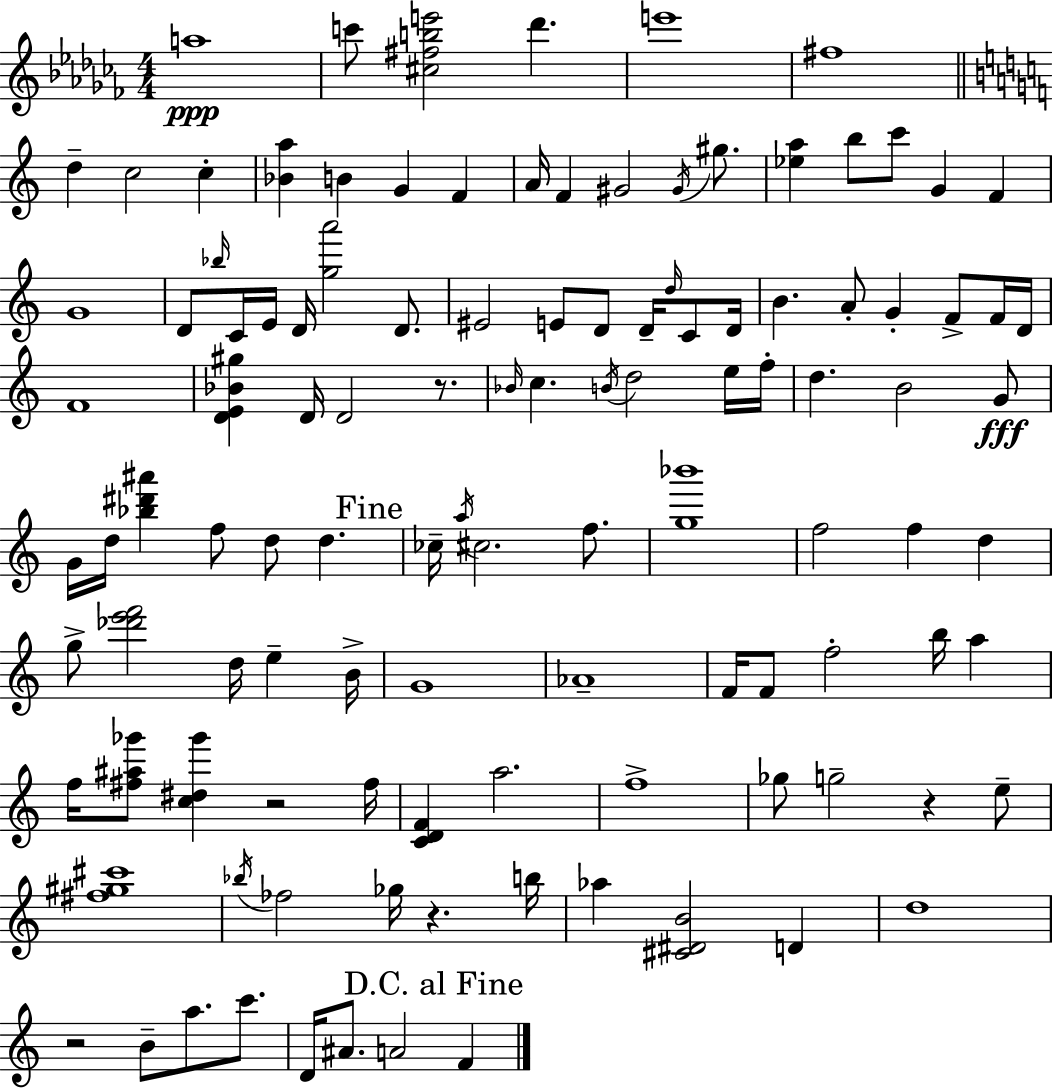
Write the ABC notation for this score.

X:1
T:
M:4/4
L:1/8
K:Abm
!ppp!=a8 | =c' [^c^f=b=e']4 d'3 | =e'8 | ^f8 ||
K:Am
!tenuto!d2 c4 .c2 | [_Ba]2 =B2 G2 F2 | A/2 F2 ^G4 {/^G/2} ^g3/2 | [_ea]2 b c' G2 F2 |
G8 | D {_b/2} C/2 E/2 D/2 [ga']4 D3/2 | ^E4 =E D !tenuto!D/2 {d/2} C D/2 | B3 .A .G2 !accent!F F/2 D/2 |
F8 | [DE_B^g]2 D/2 D4 z3/2 | {_B/2} c3 {/=B/2} d4 e/2 .f/2 | d3 B4 !fff!G |
G/2 d/2 [_b^d'^a']2 f =d =d3 "^Fine"| !tenuto!_c/2 {/a/2} ^c6 f3/2 | [g_b']8 | f4 f2 d2 |
!accent!g [_d'e'f']4 =d/2 !tenuto!e2 !accent!B/2 | G8 | !tenuto!_A8 | F/2 F .f4 b/2 a2 |
f/2 [^f^a_g'] [c^d_g']2 z4 ^f/2 | [CDF]2 a6 | !accent!f8 | _g !tenuto!=g4 z2 !tenuto!e |
[^f^g^c']8 | {/_b/2} _f4 _g/2 z3 =b/2 | _a2 [^C^DB]4 =D2 | d8 |
z4 !tenuto!B a3/2 c'3/2 | D/2 ^A3/2 =A4 F2 "^D.C. al Fine"|]